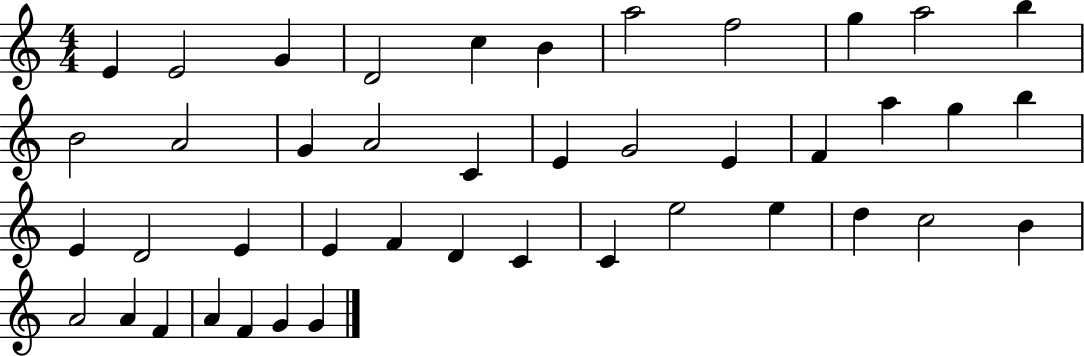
X:1
T:
M:4/4
L:1/8
K:C
E2 E4 G2 | D4 c2 B2 | a4 f4 | g2 a4 b2 |
B4 A4 | G2 A4 C2 | E2 G4 E2 | F2 a2 g2 b2 |
E2 D4 E2 | E2 F2 D2 C2 | C2 e4 e2 | d2 c4 B2 |
A4 A2 F2 | A2 F2 G2 G2 |]